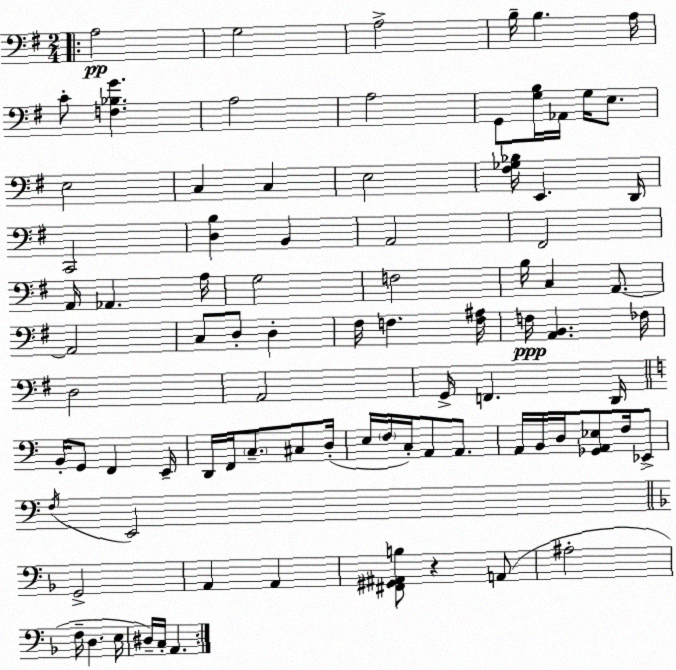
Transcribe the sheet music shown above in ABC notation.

X:1
T:
M:2/4
L:1/8
K:Em clef=bass
|: !pp!A,4 | G,4 | !accent!A,4 | !tenuto!B,/2 B,3 A,/2 |
.C [=F,_B,G]3 | A,4 | A,4 | G,, [G,B,]/2 _A,,/2 G,/2 E,3/2 |
E,4 | C,2 C,2 | E,4 | [F,_G,_B,]/2 E,,3 D,,/2 |
C,,4 | [D,B,]2 B,,2 | A,,4 | F,,4 |
A,,/2 _A,,3 =A,/2 | G,4 | =F,4 | B,/2 C,2 A,,3/2- |
A,,4 | C, .D, .D,2 | F,/2 =F,3 [=F,^A,]/2 | !ppp!=F,/2 [A,,B,,]3 _F,/2 |
D,4 | A,,4 | !accent!G,,/2 =F,,3 D,,/2 ||
K:C clef=bass
.B,,/2 G,, F,,2 !tenuto!E,,/2 | D,,/2 F,,/2 !tenuto!C,3/2 ^C, (.D,/2 | E,/2 F,/2 .C,/2) A,, A,,3/2 | A,,/2 B,,/2 D,/2 [_G,,A,,_E,] F,/2 !accent!_E,, |
{/F,/2} E,,4 ||
K:Dm clef=bass
!accent!G,,4 | A,,2 A,,2 | [^F,,^G,,^A,,=B,] z2 (=A,, | .^A,4 |
!tenuto!F,/2 D,3 E,/2 | !tenuto!^D,/2) .C,/2 A,,3 :|